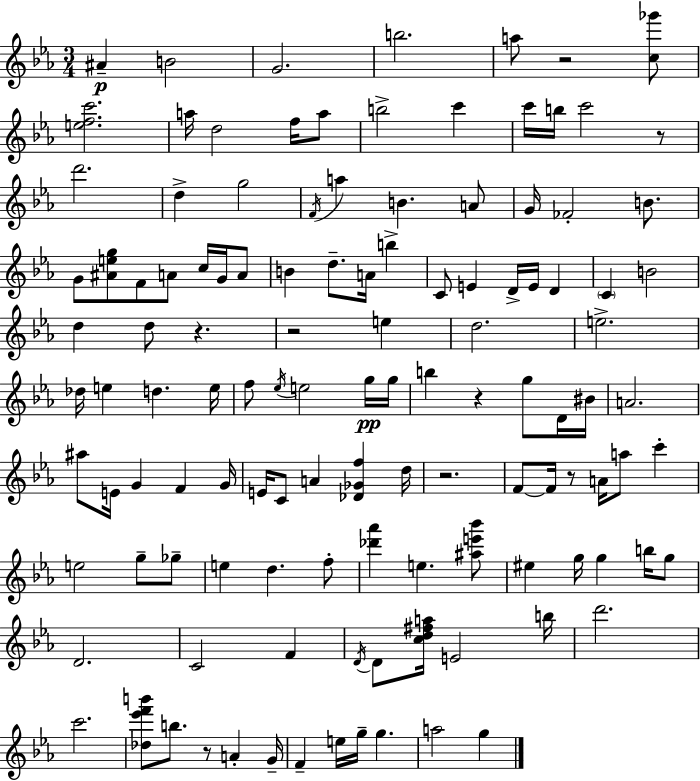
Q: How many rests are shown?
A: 8